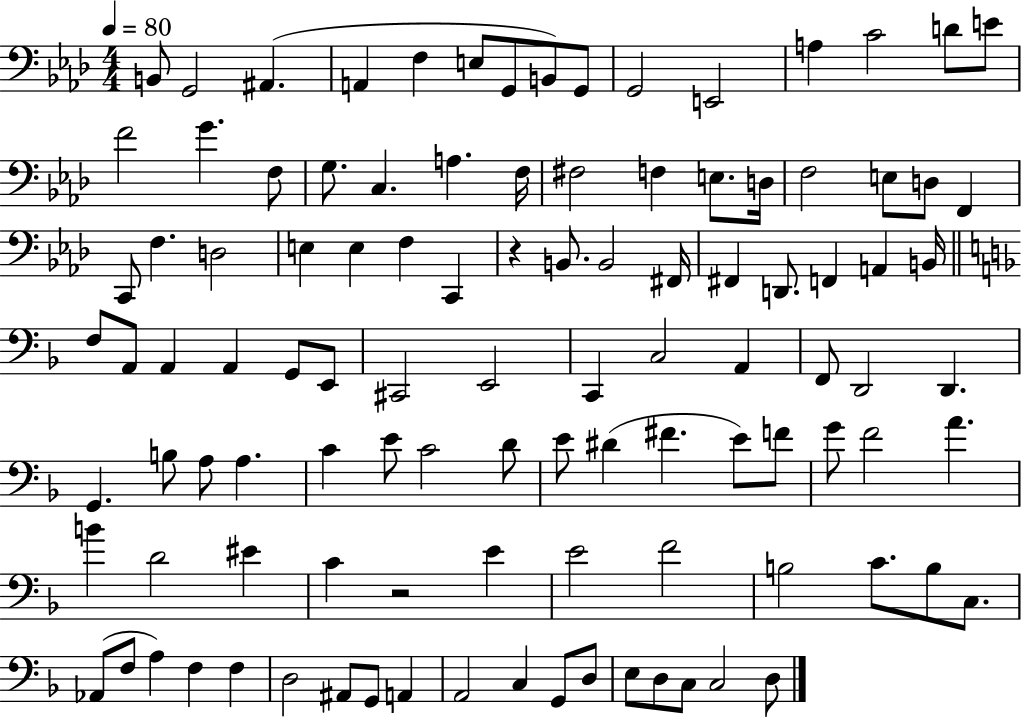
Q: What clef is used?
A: bass